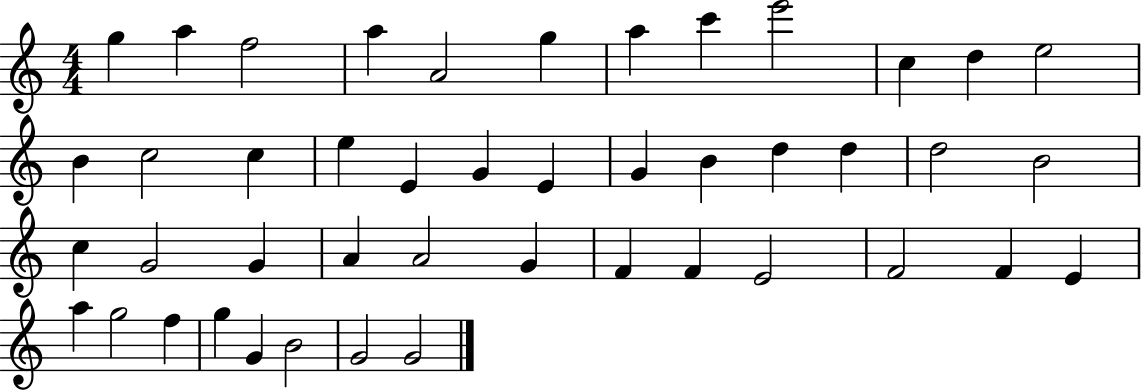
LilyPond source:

{
  \clef treble
  \numericTimeSignature
  \time 4/4
  \key c \major
  g''4 a''4 f''2 | a''4 a'2 g''4 | a''4 c'''4 e'''2 | c''4 d''4 e''2 | \break b'4 c''2 c''4 | e''4 e'4 g'4 e'4 | g'4 b'4 d''4 d''4 | d''2 b'2 | \break c''4 g'2 g'4 | a'4 a'2 g'4 | f'4 f'4 e'2 | f'2 f'4 e'4 | \break a''4 g''2 f''4 | g''4 g'4 b'2 | g'2 g'2 | \bar "|."
}